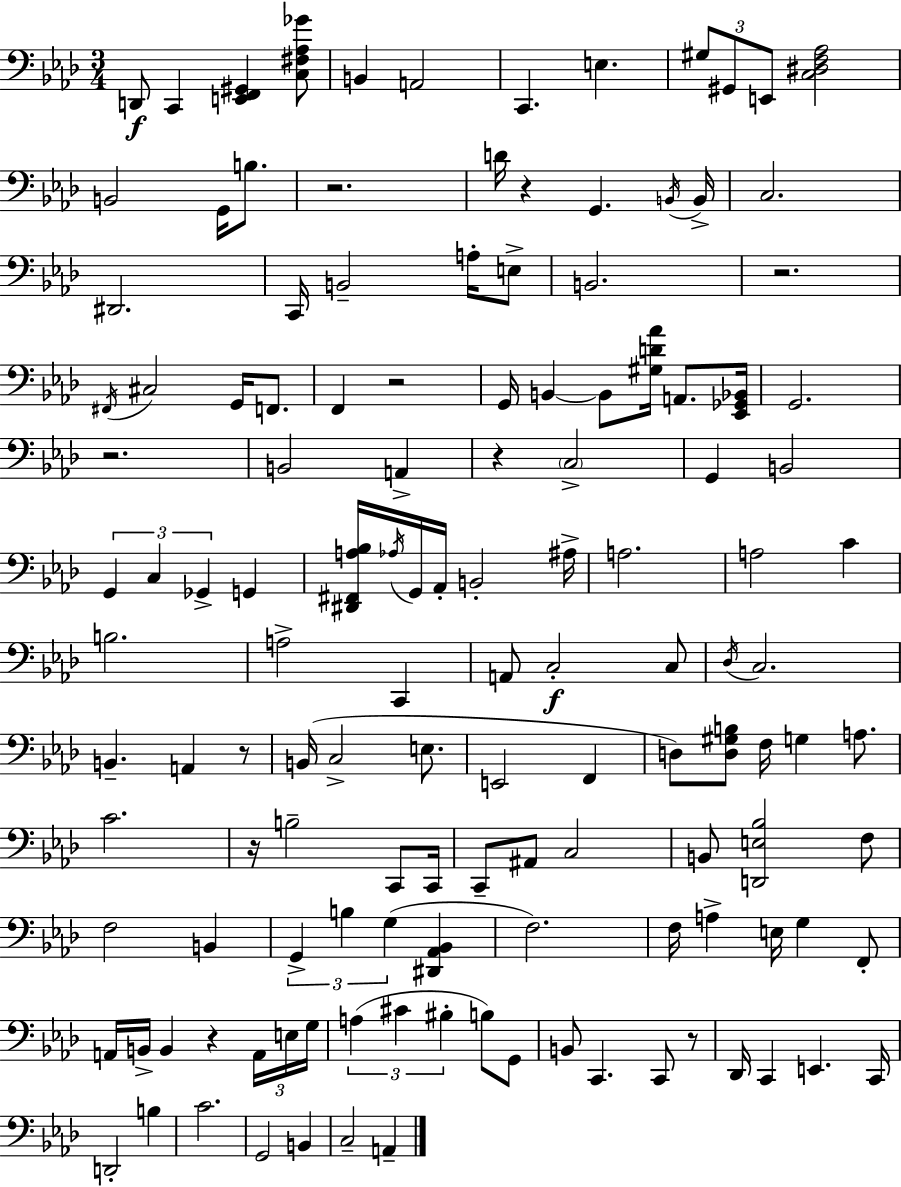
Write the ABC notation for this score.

X:1
T:
M:3/4
L:1/8
K:Ab clef=bass
!f!=D,, C,,2 [=E,,F,,^G,,]2 [C,^F,A,_G] | =B,,2 =A,,4 | C,,3 =E,3 | (3^G, ^G,, =E,, [C,^D,F,A,]4 |
=B,,4 G,,/2 =B,3/2 | z6 | =D/2 z2 G,,3 {/=B,,/2} !accent!=B,,/2 | C,6 |
^D,,6 | C,,/2 !tenuto!=B,,4 .=A,/2 !accent!=E, | =B,,6 | z6 |
{/^F,,/2} ^C,4 G,,/2 =F,,3/2 | F,,2 z4 | G,,/2 =B,,2- =B,, [^G,=DA]/2 =A,,3/2 [E,,_G,,_B,,]/2 | G,,6 |
z6 | =B,,4 !accent!=A,,2 | z2 !accent!C,4 | G,,2 =B,,4 |
(3G,,2 C,2 !accent!_G,,2 =G,,2 | [^D,,^F,,=A,B,]/2 {/_A,/2} G,,/2 ._A,,/2 .=B,,4 !accent!^A,/2 | =A,6 | =A,4 C2 |
=B,6 | !accent!=A,4 C,,2 | =A,, !f!.C,4 C, | {/D,/2} C,6 |
!tenuto!=B,,3 =A,,2 z | (=B,,/2 !accent!C,4 =E,3/2 | =E,,4 F,,2 | =D,) [=D,^G,=B,] F,/2 =G,2 =A,3/2 |
C6 | z/2 !tenuto!=B,4 C,, C,,/2 | !tenuto!C,, ^A,, C,4 | =B,, [=D,,=E,_B,]4 F, |
F,4 =B,,2 | (3!accent!G,,2 =B,2 (G,2 [^D,,A,,_B,,]2 | F,6) | F,/2 !accent!=A,2 =E,/2 G,2 .F,, |
=A,,/2 !accent!=B,,/2 =B,,2 z2 (3=A,,/2 =E,/2 G,/2 | (3(=A,2 ^C2 .^B,2 =B,) G,, | =B,, C,,3 C,, z | D,,/2 C,,2 =E,,3 C,,/2 |
.=D,,4 =B,2 | C6 | G,,4 =B,,2 | !tenuto!C,4 !tenuto!=A,,2 |]